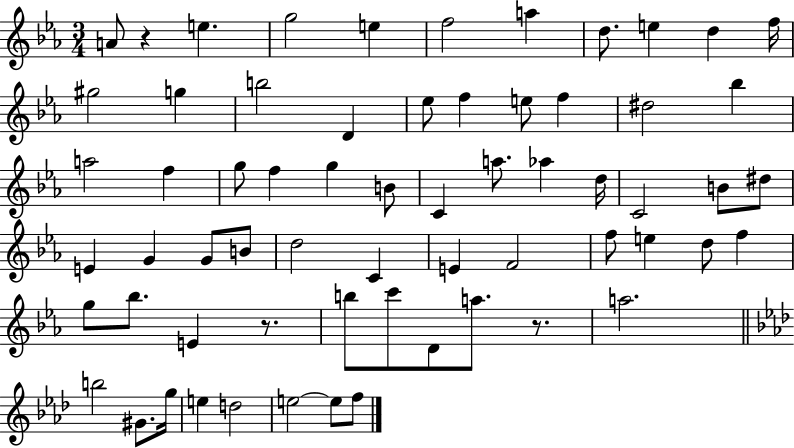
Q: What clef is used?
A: treble